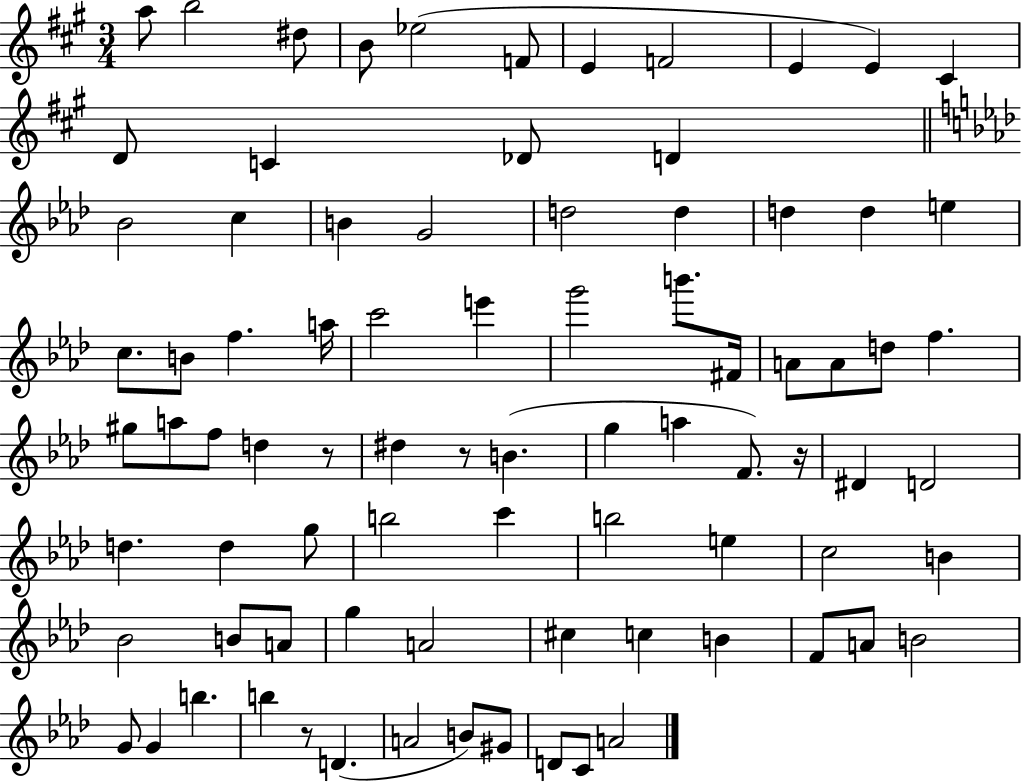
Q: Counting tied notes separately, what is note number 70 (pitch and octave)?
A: G4